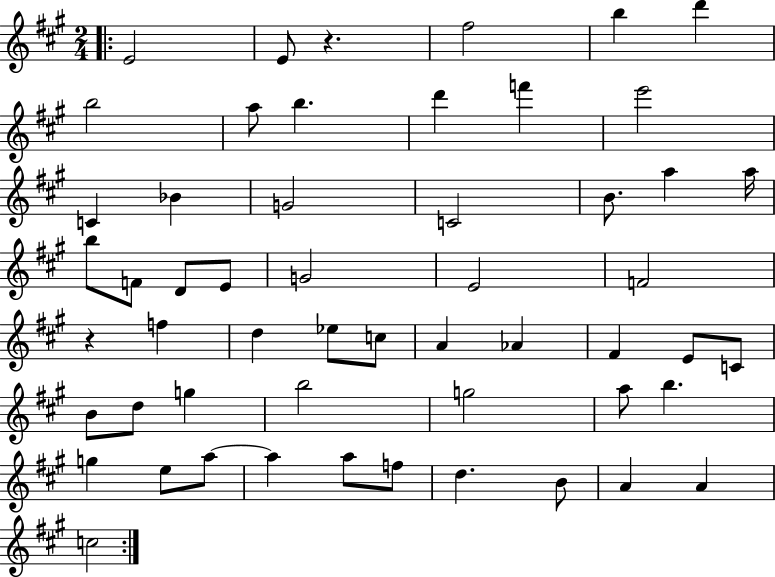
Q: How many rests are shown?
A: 2